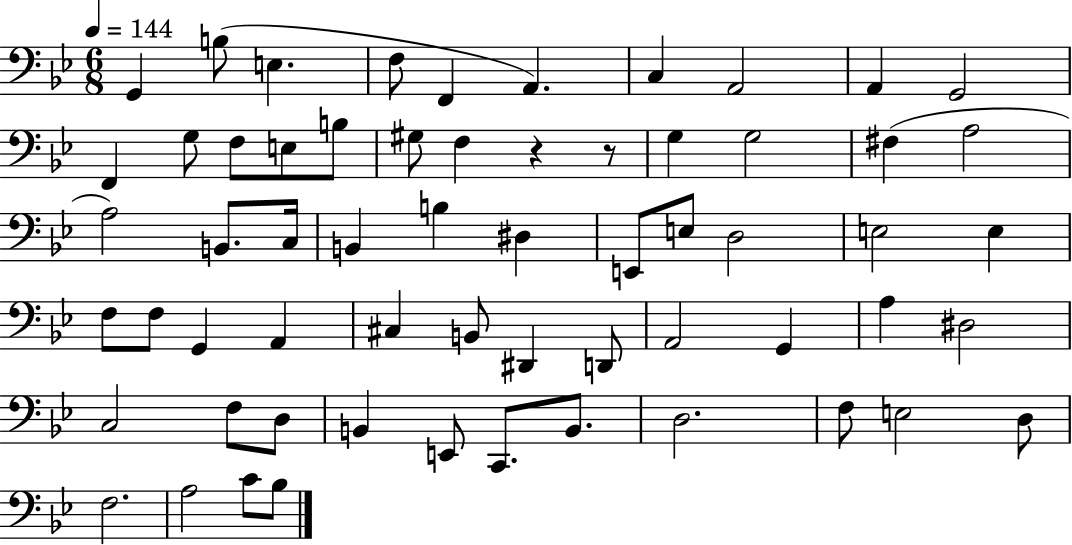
X:1
T:
M:6/8
L:1/8
Q:1/4=144
K:Bb clef=bass
G,,2 (=B, =E,3 | F, F,,2 A,,3) | C,2 A,,4 | A,,2 G,,4 |
F,,2 G, F, =E, =B, | ^G, F,2 z2 z | G,2 G,4 | (^F,2 A,4 |
A,4) =B,,3/2 C,/2 | =B,,2 =B,2 ^D,2 | =E,, =E, D,4 | =E,4 =E,2 |
F, F, G,,2 A,,2 | ^C,2 =B,, ^D,,2 =D,, | A,,4 G,,2 | A,2 ^D,4 |
C,4 F, D, | =B,,2 =E,, C,,3/2 =B,,3/2 | D,6 | F, =E,4 D, |
F,6 | A,4 C B, |]